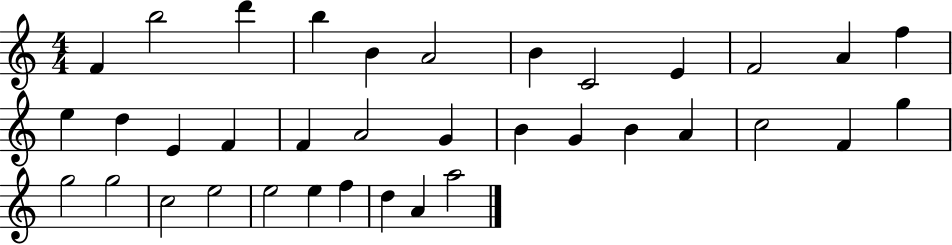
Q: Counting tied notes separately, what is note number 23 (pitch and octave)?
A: A4